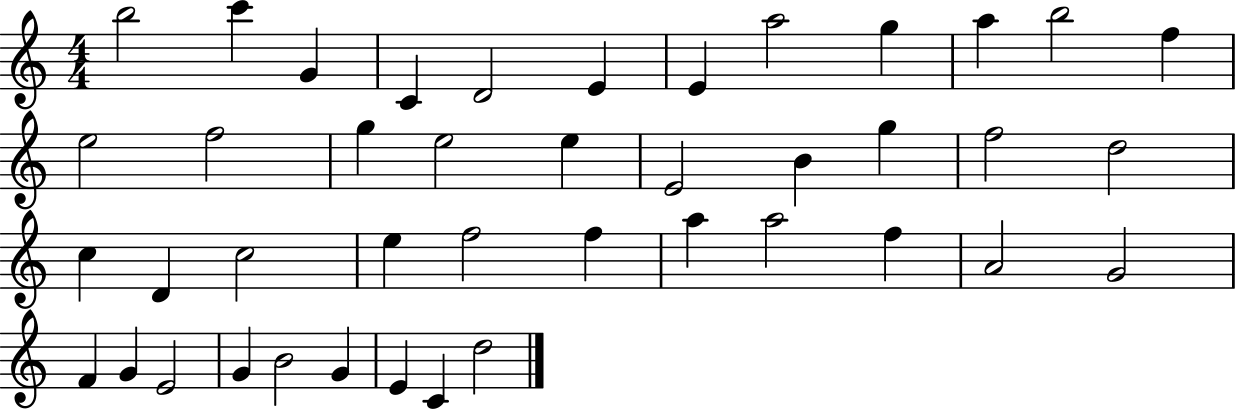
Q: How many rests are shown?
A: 0